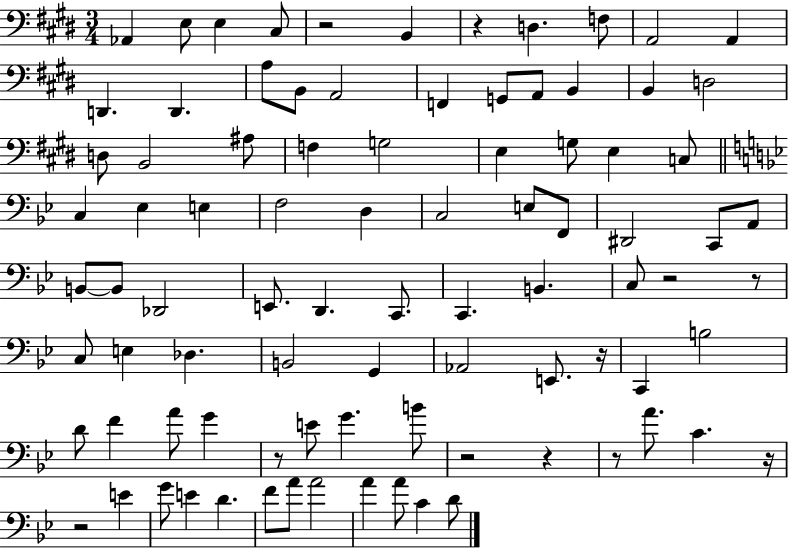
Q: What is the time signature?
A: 3/4